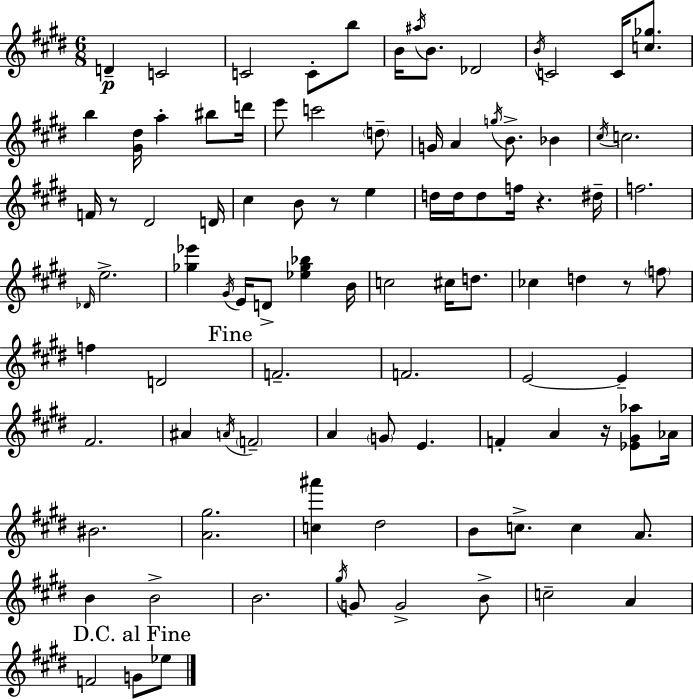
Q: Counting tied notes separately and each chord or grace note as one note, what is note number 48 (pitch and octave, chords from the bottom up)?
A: B4